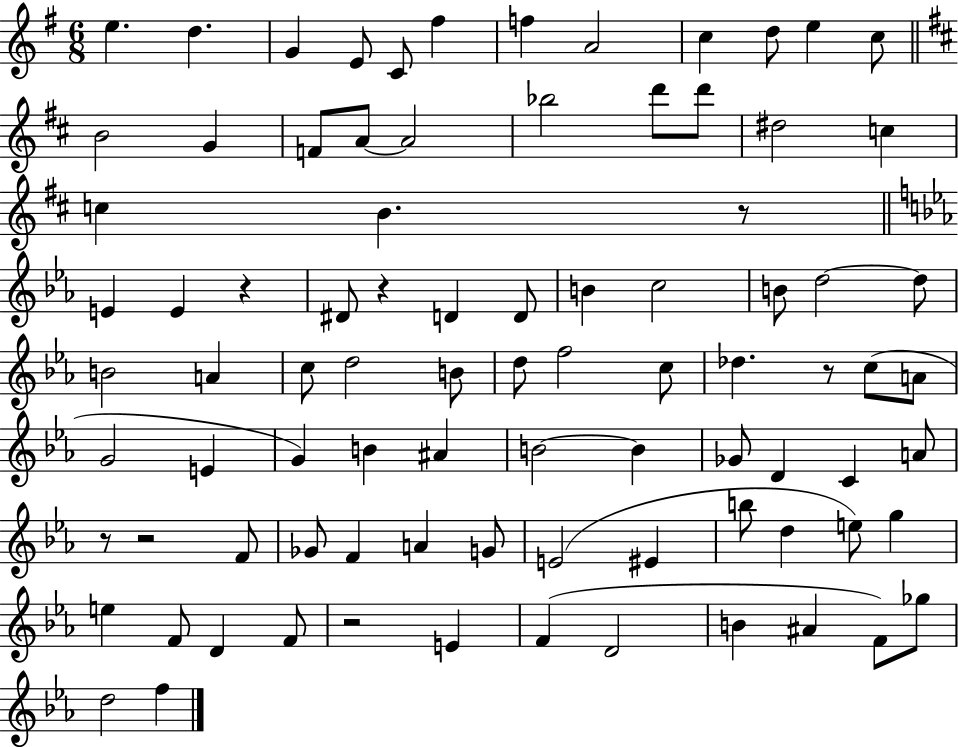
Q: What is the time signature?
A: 6/8